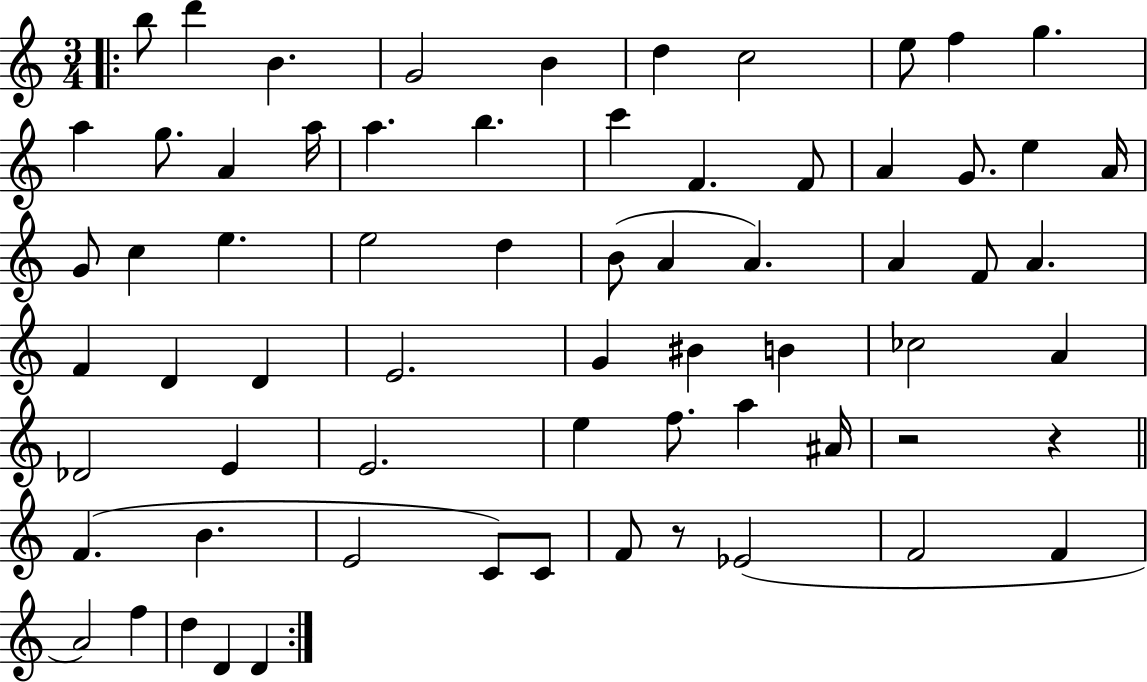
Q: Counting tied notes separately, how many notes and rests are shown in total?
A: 67